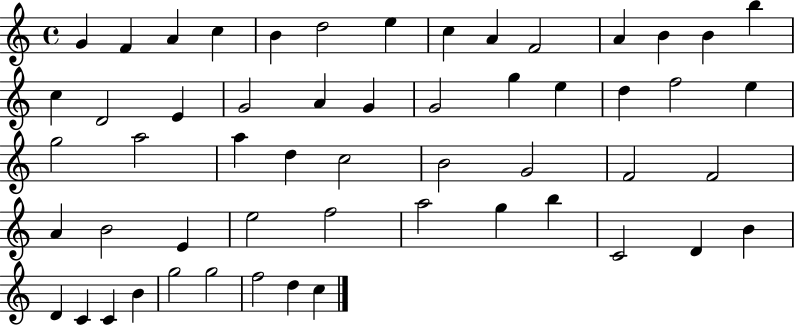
X:1
T:
M:C
L:1/8
K:C
G2 F2 A2 c2 | B2 d4 e2 | c2 A2 F4 | A2 B2 B2 b2 |
c2 D4 E2 | G4 A2 G2 | G4 g2 e2 | d2 f4 e2 |
g4 a4 | a2 d2 c4 | B4 G4 | F4 F4 |
A2 B4 E2 | e4 f4 | a4 g2 b2 | C4 D2 B2 |
D2 C2 C2 B2 | g4 g4 | f4 d2 c2 |]